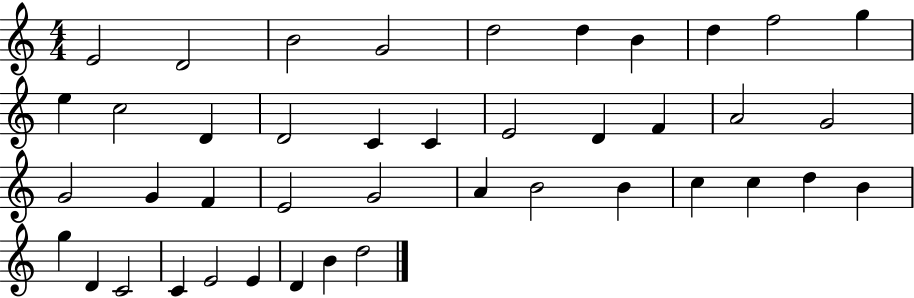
E4/h D4/h B4/h G4/h D5/h D5/q B4/q D5/q F5/h G5/q E5/q C5/h D4/q D4/h C4/q C4/q E4/h D4/q F4/q A4/h G4/h G4/h G4/q F4/q E4/h G4/h A4/q B4/h B4/q C5/q C5/q D5/q B4/q G5/q D4/q C4/h C4/q E4/h E4/q D4/q B4/q D5/h